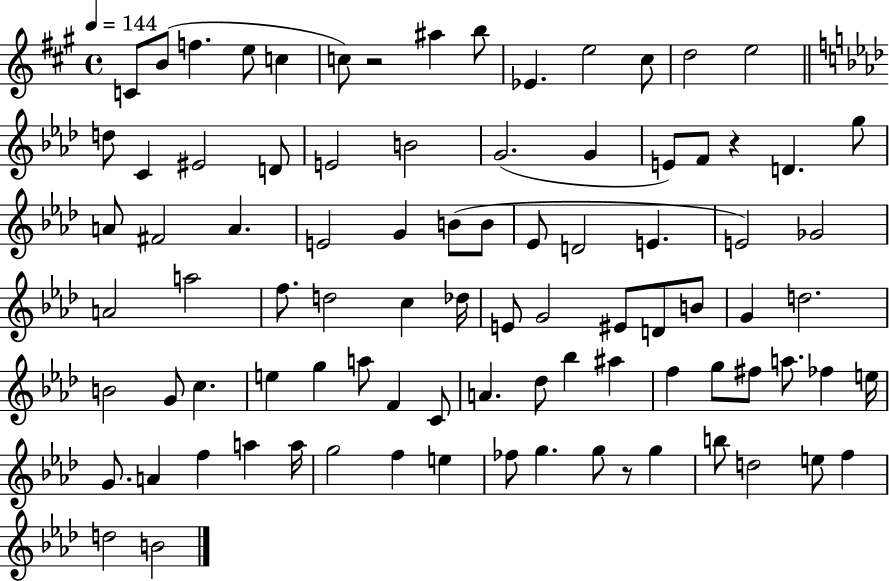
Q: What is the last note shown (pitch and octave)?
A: B4